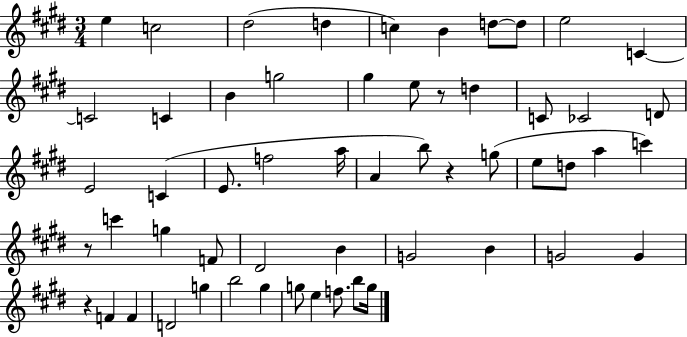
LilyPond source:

{
  \clef treble
  \numericTimeSignature
  \time 3/4
  \key e \major
  e''4 c''2 | dis''2( d''4 | c''4) b'4 d''8~ d''8 | e''2 c'4~ | \break c'2 c'4 | b'4 g''2 | gis''4 e''8 r8 d''4 | c'8 ces'2 d'8 | \break e'2 c'4( | e'8. f''2 a''16 | a'4 b''8) r4 g''8( | e''8 d''8 a''4 c'''4) | \break r8 c'''4 g''4 f'8 | dis'2 b'4 | g'2 b'4 | g'2 g'4 | \break r4 f'4 f'4 | d'2 g''4 | b''2 gis''4 | g''8 e''4 f''8. b''8 g''16 | \break \bar "|."
}